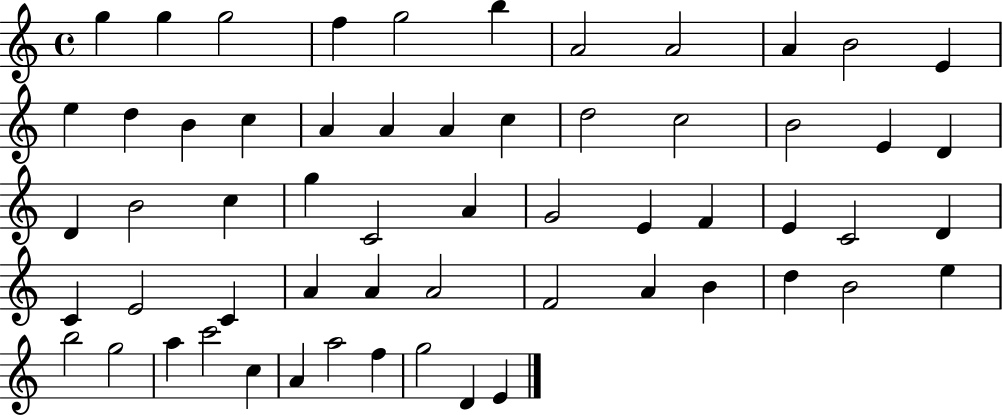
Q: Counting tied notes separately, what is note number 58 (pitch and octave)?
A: D4